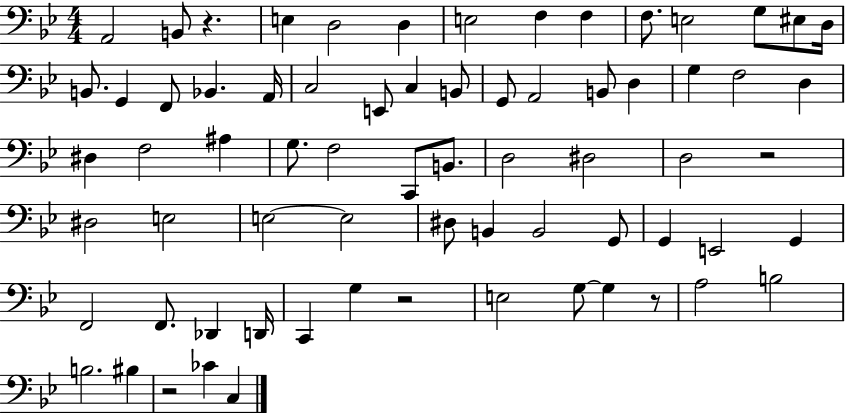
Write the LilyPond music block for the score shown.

{
  \clef bass
  \numericTimeSignature
  \time 4/4
  \key bes \major
  a,2 b,8 r4. | e4 d2 d4 | e2 f4 f4 | f8. e2 g8 eis8 d16 | \break b,8. g,4 f,8 bes,4. a,16 | c2 e,8 c4 b,8 | g,8 a,2 b,8 d4 | g4 f2 d4 | \break dis4 f2 ais4 | g8. f2 c,8 b,8. | d2 dis2 | d2 r2 | \break dis2 e2 | e2~ e2 | dis8 b,4 b,2 g,8 | g,4 e,2 g,4 | \break f,2 f,8. des,4 d,16 | c,4 g4 r2 | e2 g8~ g4 r8 | a2 b2 | \break b2. bis4 | r2 ces'4 c4 | \bar "|."
}